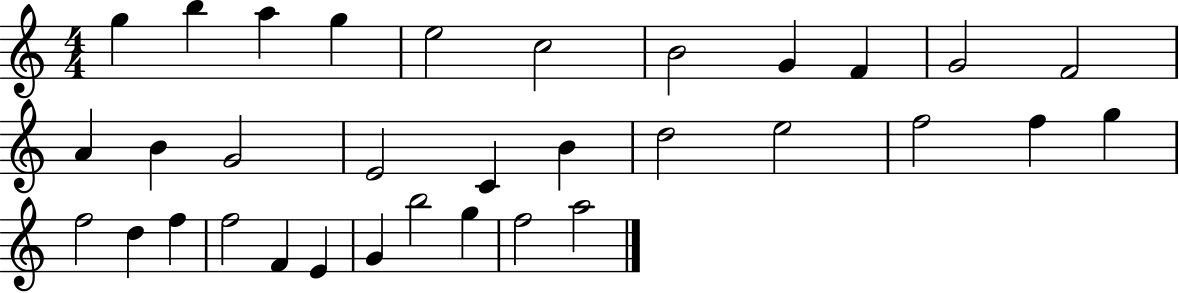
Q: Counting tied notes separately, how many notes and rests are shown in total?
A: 33